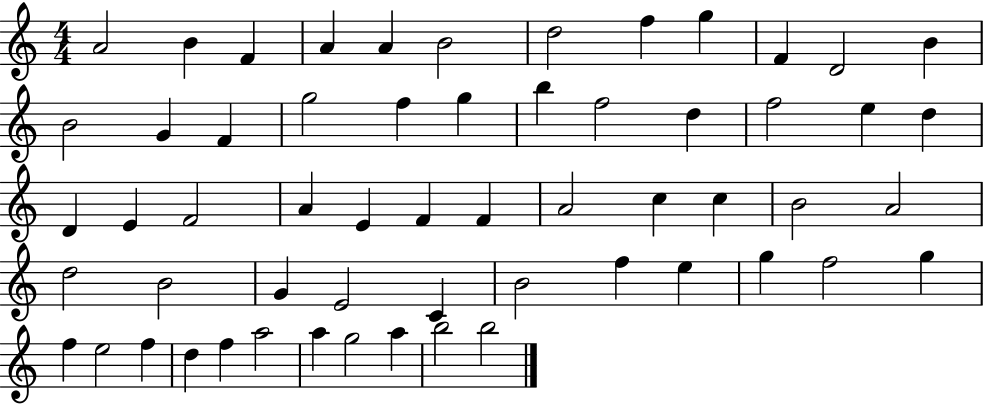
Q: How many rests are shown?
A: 0